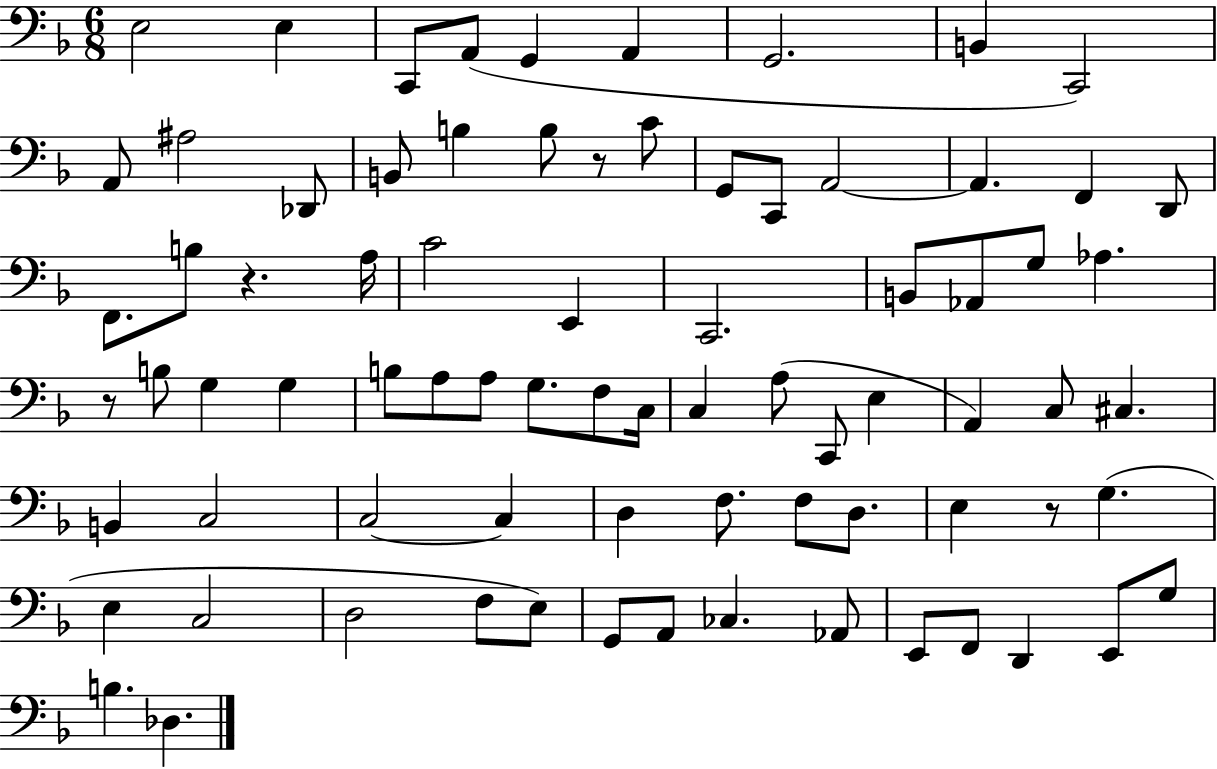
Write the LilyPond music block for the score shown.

{
  \clef bass
  \numericTimeSignature
  \time 6/8
  \key f \major
  e2 e4 | c,8 a,8( g,4 a,4 | g,2. | b,4 c,2) | \break a,8 ais2 des,8 | b,8 b4 b8 r8 c'8 | g,8 c,8 a,2~ | a,4. f,4 d,8 | \break f,8. b8 r4. a16 | c'2 e,4 | c,2. | b,8 aes,8 g8 aes4. | \break r8 b8 g4 g4 | b8 a8 a8 g8. f8 c16 | c4 a8( c,8 e4 | a,4) c8 cis4. | \break b,4 c2 | c2~ c4 | d4 f8. f8 d8. | e4 r8 g4.( | \break e4 c2 | d2 f8 e8) | g,8 a,8 ces4. aes,8 | e,8 f,8 d,4 e,8 g8 | \break b4. des4. | \bar "|."
}